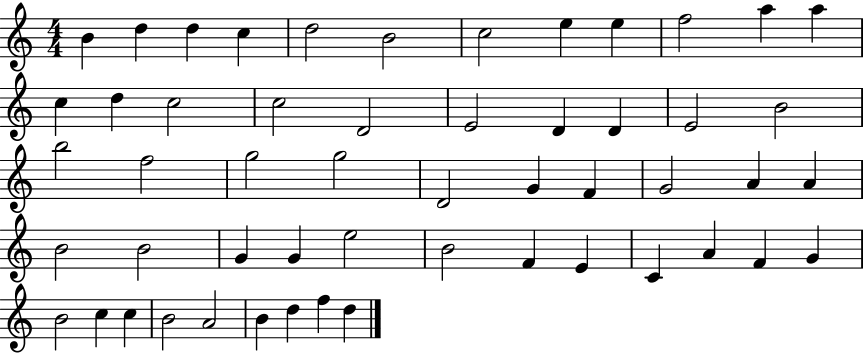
B4/q D5/q D5/q C5/q D5/h B4/h C5/h E5/q E5/q F5/h A5/q A5/q C5/q D5/q C5/h C5/h D4/h E4/h D4/q D4/q E4/h B4/h B5/h F5/h G5/h G5/h D4/h G4/q F4/q G4/h A4/q A4/q B4/h B4/h G4/q G4/q E5/h B4/h F4/q E4/q C4/q A4/q F4/q G4/q B4/h C5/q C5/q B4/h A4/h B4/q D5/q F5/q D5/q